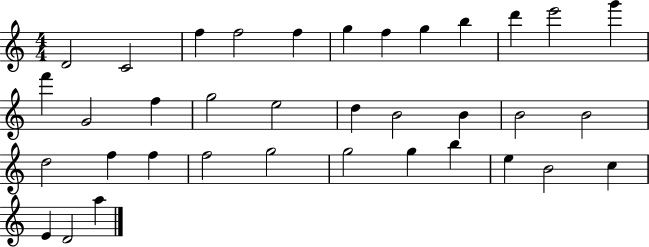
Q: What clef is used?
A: treble